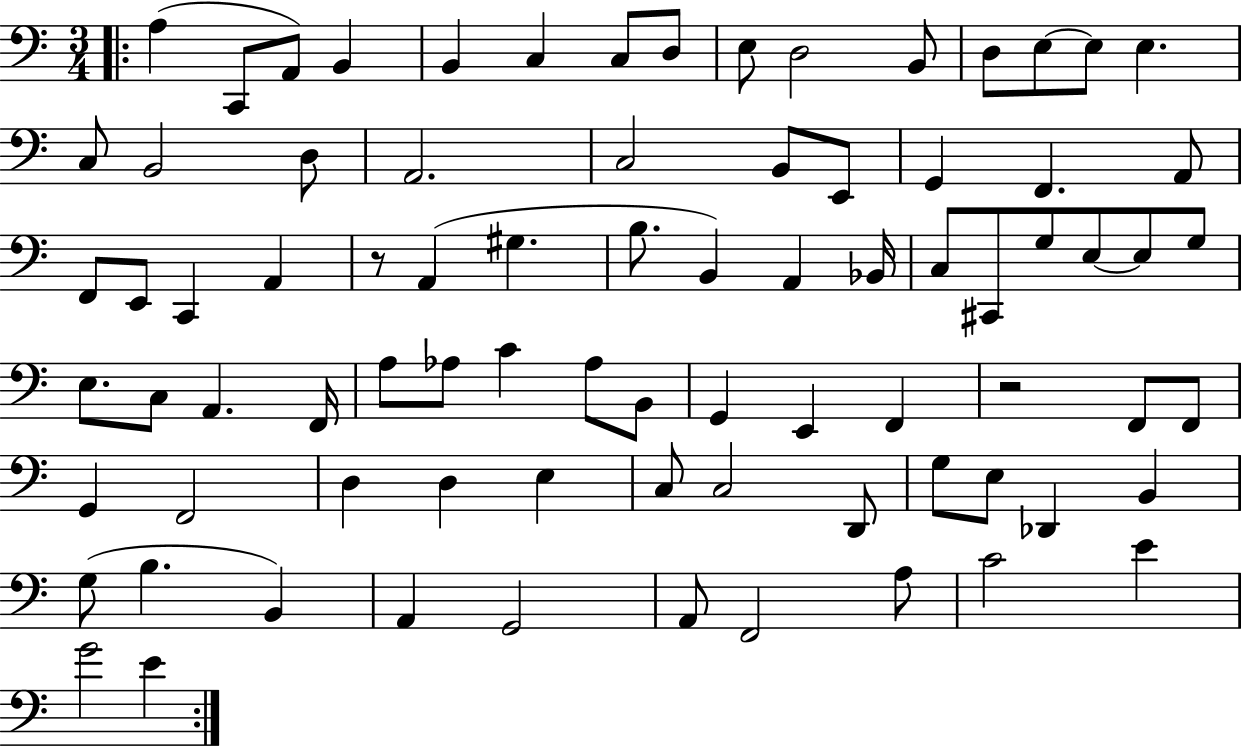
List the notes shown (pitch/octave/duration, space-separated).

A3/q C2/e A2/e B2/q B2/q C3/q C3/e D3/e E3/e D3/h B2/e D3/e E3/e E3/e E3/q. C3/e B2/h D3/e A2/h. C3/h B2/e E2/e G2/q F2/q. A2/e F2/e E2/e C2/q A2/q R/e A2/q G#3/q. B3/e. B2/q A2/q Bb2/s C3/e C#2/e G3/e E3/e E3/e G3/e E3/e. C3/e A2/q. F2/s A3/e Ab3/e C4/q Ab3/e B2/e G2/q E2/q F2/q R/h F2/e F2/e G2/q F2/h D3/q D3/q E3/q C3/e C3/h D2/e G3/e E3/e Db2/q B2/q G3/e B3/q. B2/q A2/q G2/h A2/e F2/h A3/e C4/h E4/q G4/h E4/q